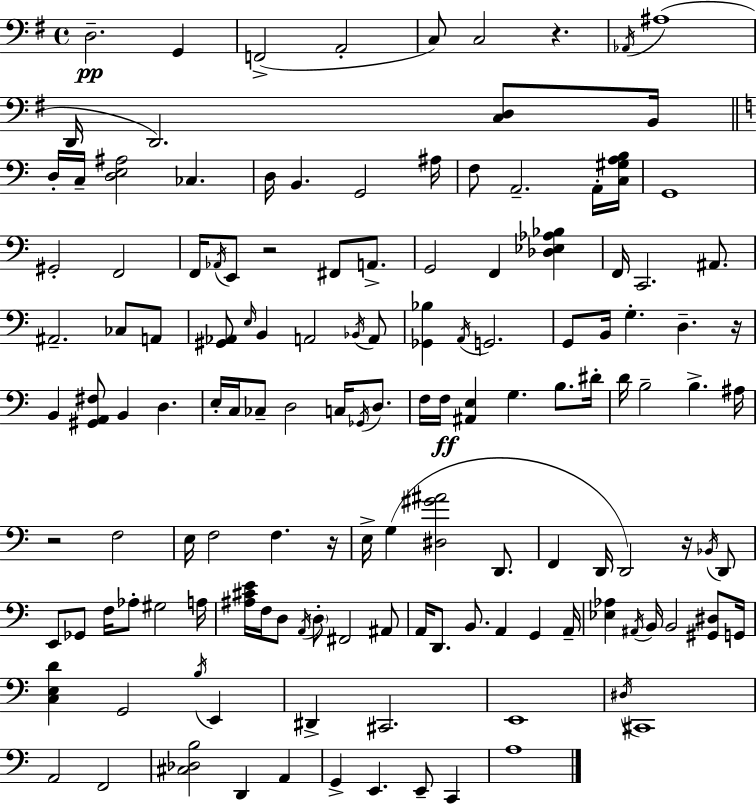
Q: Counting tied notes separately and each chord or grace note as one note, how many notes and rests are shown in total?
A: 138